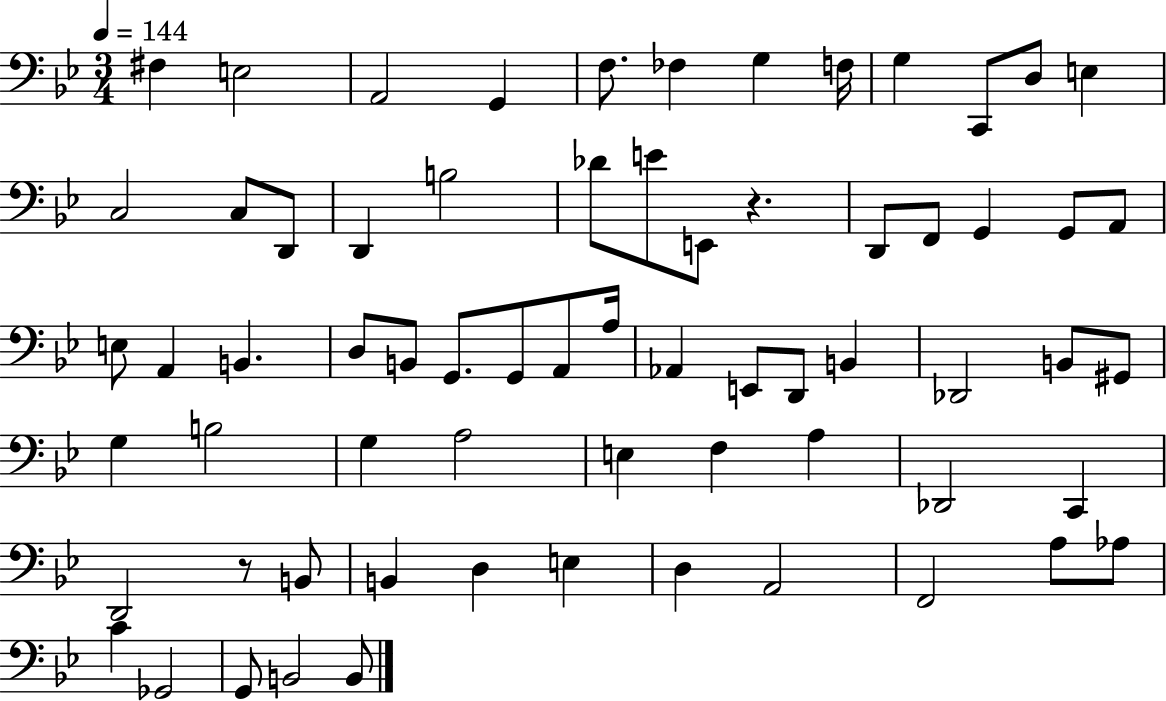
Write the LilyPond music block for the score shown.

{
  \clef bass
  \numericTimeSignature
  \time 3/4
  \key bes \major
  \tempo 4 = 144
  fis4 e2 | a,2 g,4 | f8. fes4 g4 f16 | g4 c,8 d8 e4 | \break c2 c8 d,8 | d,4 b2 | des'8 e'8 e,8 r4. | d,8 f,8 g,4 g,8 a,8 | \break e8 a,4 b,4. | d8 b,8 g,8. g,8 a,8 a16 | aes,4 e,8 d,8 b,4 | des,2 b,8 gis,8 | \break g4 b2 | g4 a2 | e4 f4 a4 | des,2 c,4 | \break d,2 r8 b,8 | b,4 d4 e4 | d4 a,2 | f,2 a8 aes8 | \break c'4 ges,2 | g,8 b,2 b,8 | \bar "|."
}